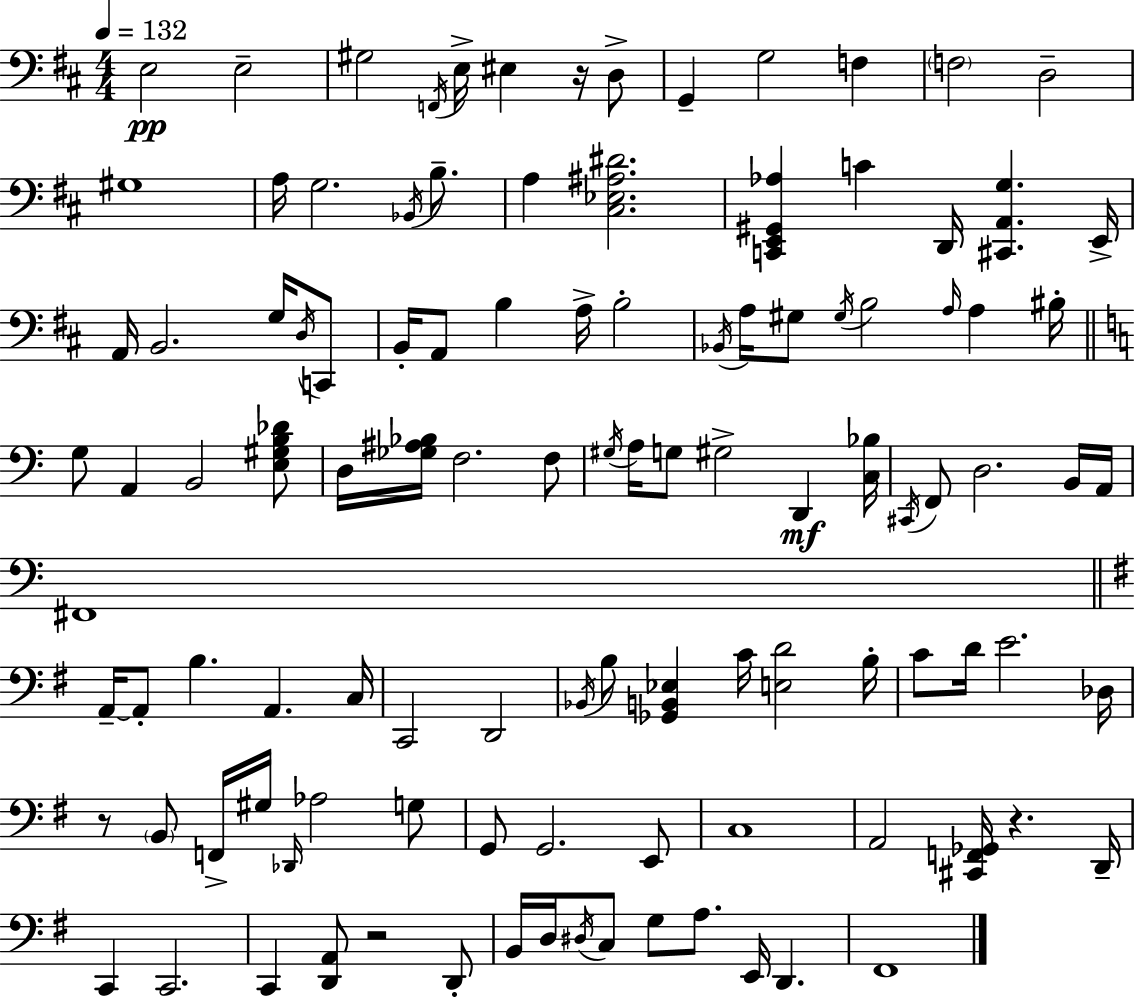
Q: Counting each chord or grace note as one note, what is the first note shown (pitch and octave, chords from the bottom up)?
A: E3